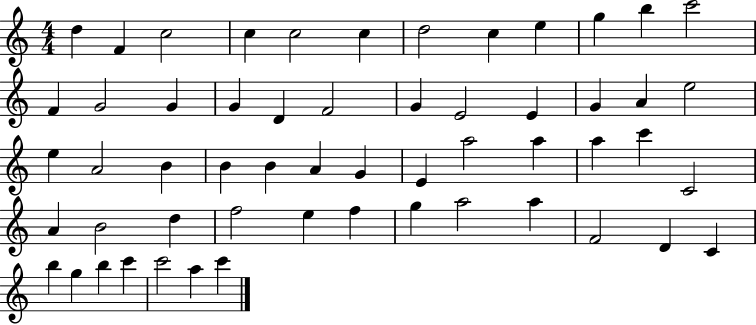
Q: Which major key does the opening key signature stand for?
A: C major